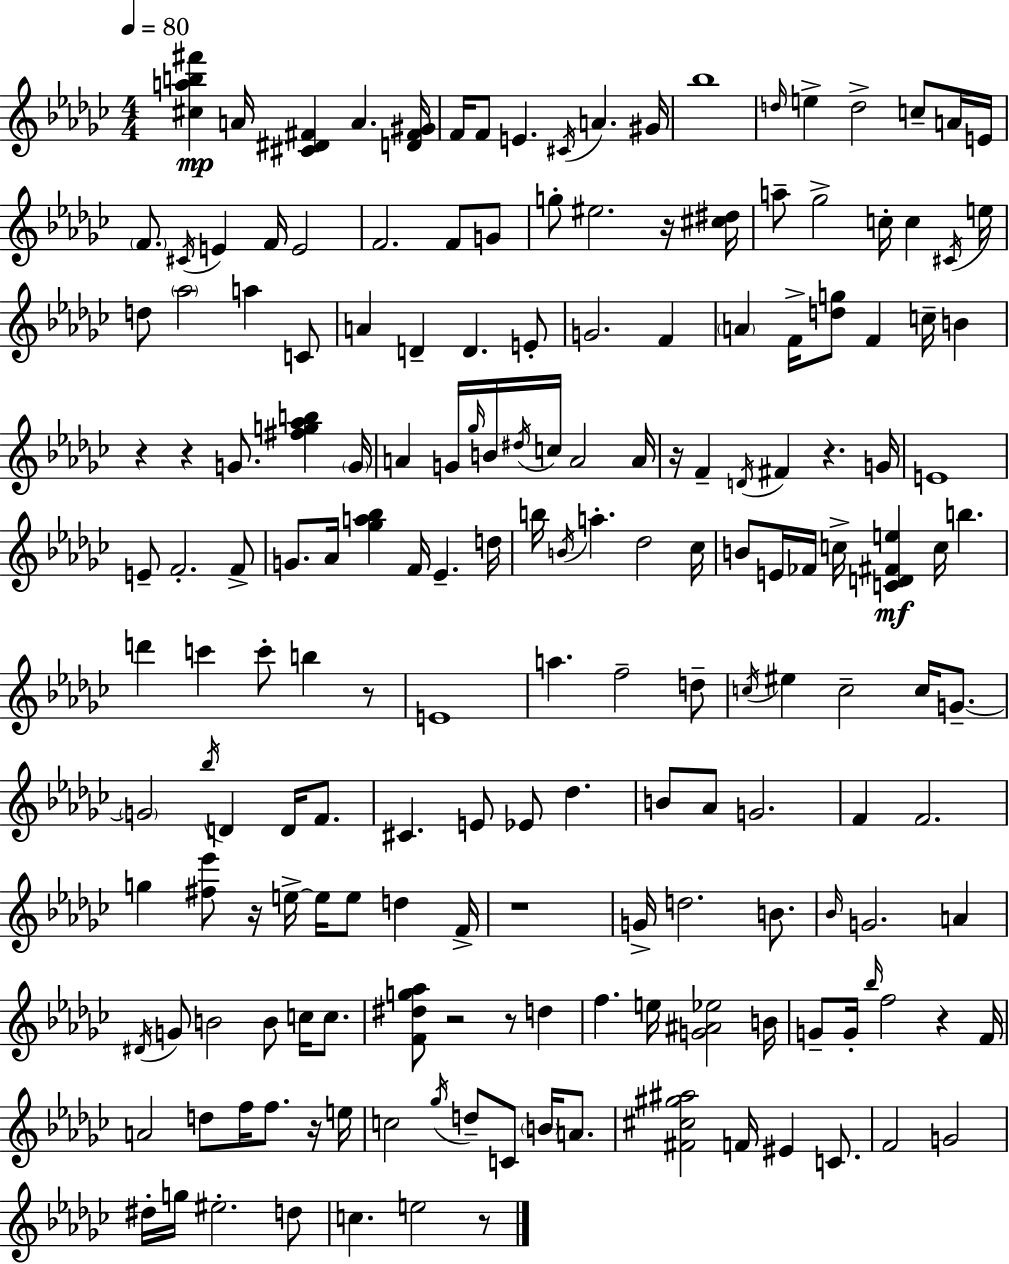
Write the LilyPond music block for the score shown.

{
  \clef treble
  \numericTimeSignature
  \time 4/4
  \key ees \minor
  \tempo 4 = 80
  <cis'' a'' b'' fis'''>4\mp a'16 <cis' dis' fis'>4 a'4. <d' fis' gis'>16 | f'16 f'8 e'4. \acciaccatura { cis'16 } a'4. gis'16 | bes''1 | \grace { d''16 } e''4-> d''2-> c''8-- a'16 e'16 | \break \parenthesize f'8. \acciaccatura { cis'16 } e'4 f'16 e'2 | f'2. f'8 g'8 | g''8-. eis''2. r16 <cis'' dis''>16 | a''8-- ges''2-> c''16-. c''4 \acciaccatura { cis'16 } e''16 | \break d''8 \parenthesize aes''2 a''4 c'8 | a'4 d'4-- d'4. e'8-. | g'2. f'4 | \parenthesize a'4 f'16-> <d'' g''>8 f'4 c''16-- b'4 | \break r4 r4 g'8. <fis'' g'' aes'' b''>4 \parenthesize g'16 | a'4 g'16 \grace { ges''16 } b'16 \acciaccatura { dis''16 } c''16 a'2 a'16 | r16 f'4-- \acciaccatura { d'16 } fis'4 r4. g'16 | e'1 | \break e'8-- f'2.-. f'8-> | g'8. aes'16 <ges'' a'' bes''>4 f'16 ees'4.-- d''16 | b''16 \acciaccatura { b'16 } a''4.-. des''2 ces''16 | b'8 e'16 fes'16 c''16-> <c' d' fis' e''>4\mf c''16 b''4. | \break d'''4 c'''4 c'''8-. b''4 r8 | e'1 | a''4. f''2-- d''8-- | \acciaccatura { c''16 } eis''4 c''2-- c''16 g'8.--~ | \break \parenthesize g'2 \acciaccatura { bes''16 } d'4 d'16 f'8. | cis'4. e'8 ees'8 des''4. | b'8 aes'8 g'2. | f'4 f'2. | \break g''4 <fis'' ees'''>8 r16 e''16->~ e''16 e''8 d''4 f'16-> | r1 | g'16-> d''2. b'8. | \grace { bes'16 } g'2. a'4 | \break \acciaccatura { dis'16 } g'8 b'2 b'8 c''16 c''8. | <f' dis'' g'' aes''>8 r2 r8 d''4 | f''4. e''16 <g' ais' ees''>2 b'16 | g'8-- g'16-. \grace { bes''16 } f''2 r4 f'16 | \break a'2 d''8 f''16 f''8. r16 e''16 | c''2 \acciaccatura { ges''16 } d''8-- c'8 \parenthesize b'16 a'8. | <fis' cis'' gis'' ais''>2 f'16 eis'4 c'8. | f'2 g'2 | \break dis''16-. g''16 eis''2.-. d''8 | c''4. e''2 r8 | \bar "|."
}